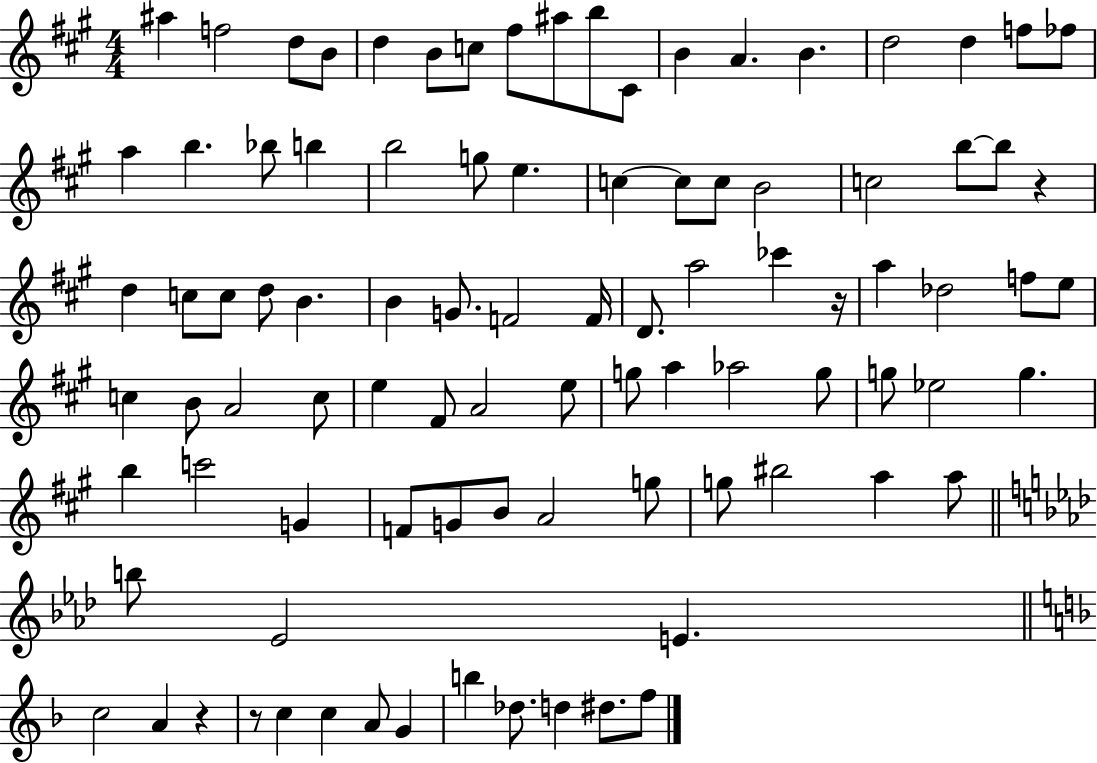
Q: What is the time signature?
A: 4/4